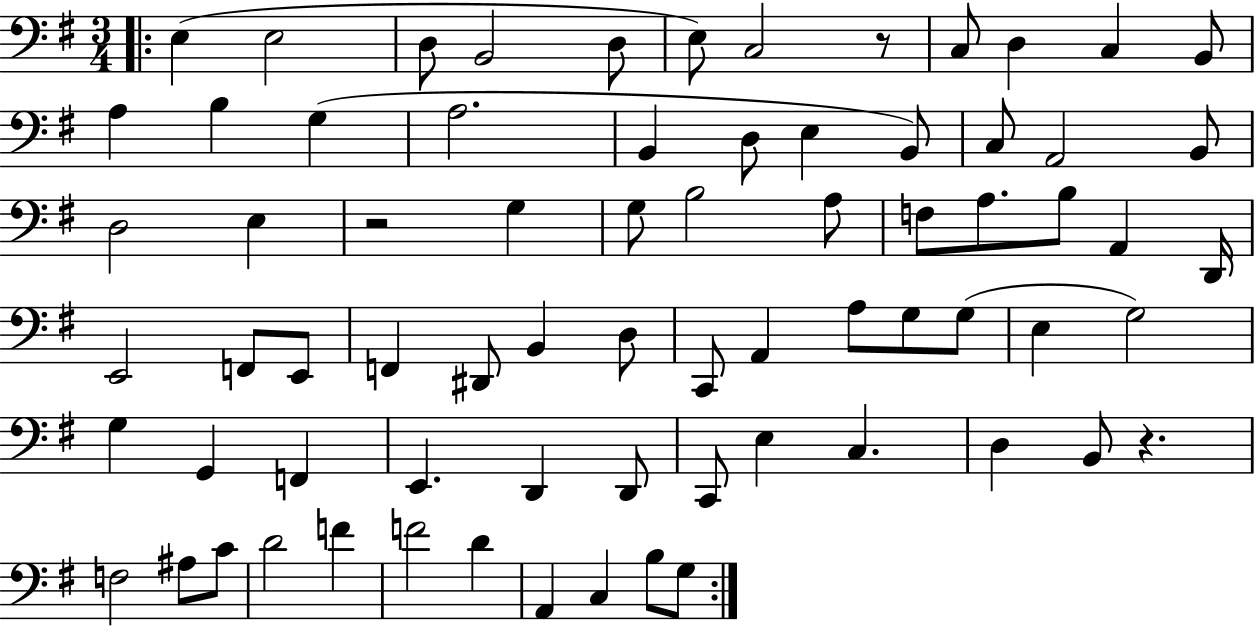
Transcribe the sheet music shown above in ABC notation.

X:1
T:
M:3/4
L:1/8
K:G clef=bass
|: (E,2 E,4 | D, B,,4 D, | E,) C,4 z | C, D,2 C,2 B,, |
A,2 B,2 (G,2 | A,6 | B,,2 D, E,2 B,,) | C, A,,4 B,, |
D,4 E,2 | z4 G,2 | G, B,4 A, | =F, A,3/2 B, A,,2 D,,/2 |
E,,4 =F,, E,, | =F,,2 ^D,, B,,2 =D, | C,, A,,2 A, G, (G, | E,2 G,4) |
G,2 G,,2 =F,,2 | E,,3 D,,2 D,, | C,, E,2 C,3 | D,2 B,, z3 |
=F,4 ^A, C | D4 =F2 | =F4 D2 | A,,2 C,2 B, G, :|